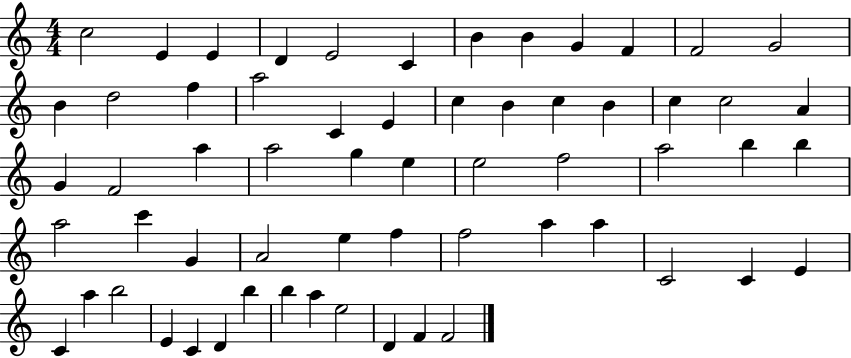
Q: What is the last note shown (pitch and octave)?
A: F4